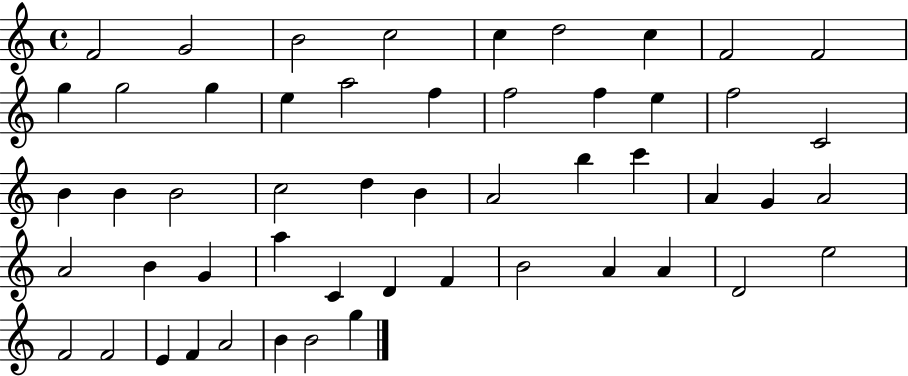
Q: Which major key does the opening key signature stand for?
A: C major